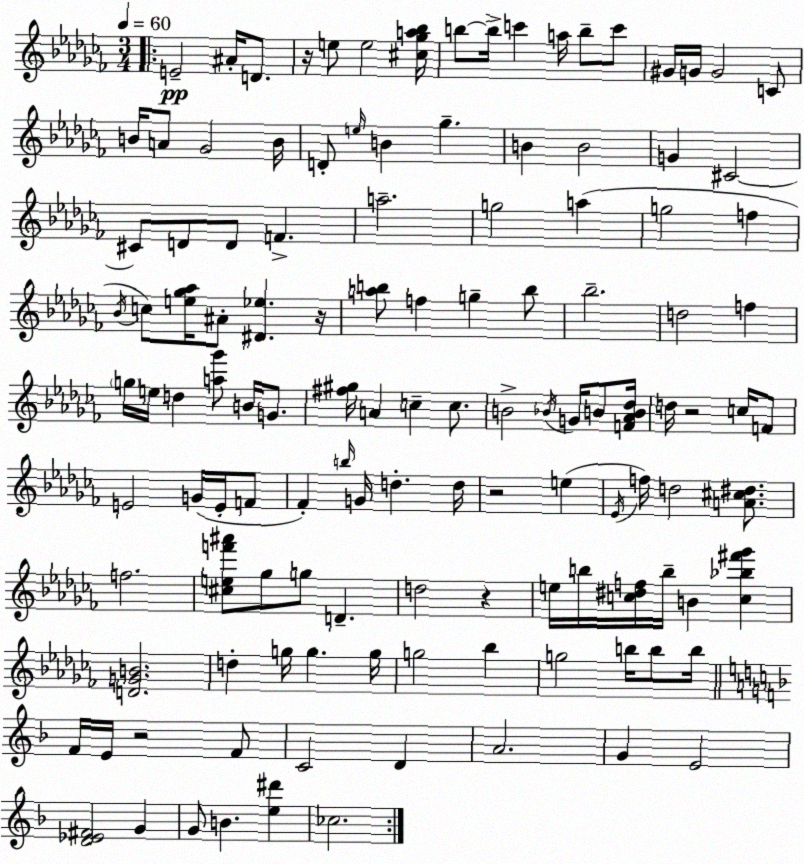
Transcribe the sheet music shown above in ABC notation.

X:1
T:
M:3/4
L:1/8
Q:1/4=60
K:Abm
|: !pp!!tenuto!=E4 .^A/2 =D3/2 | z/2 =e =e4 [^cg=ab]/2 | =b- !accent!=b/2 =c'2 =a/2 !tenuto!=b =c' | ^G/2 =G/2 =G4 =C |
=B/2 =A G4 =B/2 | .=D {=e/2} =B2 !tenuto!g3 | =B2 =B4 | =G2 ^C4- |
^C =D =D !accent!=F3 | !tenuto!=a6 | =g4 (=a2 | =g4 =f2 |
{/B/2} =c) [=ega]/2 .^A [^D_e]3 z/2 | [=a=b] =f2 !tenuto!=g2 =b | !tenuto!b6 | =d4 =f2 |
=g/2 =e/2 =d2 [=a_g'] =B/2 =G3/2 | [^f^g]/2 =A2 !tenuto!=c2 =c3/2 | !accent!=B4 {/_B/2} =G/2 =B [=FA=Bd]/2 | =d/2 z4 =c/2 =F |
=E4 (=G/2 .=E/2 =F | .F2) {=b/2} =G/2 .=d3 =d/2 | z4 (=e2 | {/E/2} =f/2) =d4 [=A^c^d]3/2 |
=f6 | [^c=e=f'^a'] g =g !tenuto!=D3 | =d4 z2 | =e/2 =b/2 [=c^d=f]/2 !tenuto!=b/2 =B2 [=c_b^f'g']2 |
[=D=G=B]6 | .=d2 =g/2 =g3 =g/2 | =g4 b2 | =g4 =b/2 =b =b/2 ||
K:F
F/2 E/2 z4 F | C4 D2 | A6 | G2 E4 |
[D_E^F]4 G2 | G =B3 [e^d']2 | _c6 :|